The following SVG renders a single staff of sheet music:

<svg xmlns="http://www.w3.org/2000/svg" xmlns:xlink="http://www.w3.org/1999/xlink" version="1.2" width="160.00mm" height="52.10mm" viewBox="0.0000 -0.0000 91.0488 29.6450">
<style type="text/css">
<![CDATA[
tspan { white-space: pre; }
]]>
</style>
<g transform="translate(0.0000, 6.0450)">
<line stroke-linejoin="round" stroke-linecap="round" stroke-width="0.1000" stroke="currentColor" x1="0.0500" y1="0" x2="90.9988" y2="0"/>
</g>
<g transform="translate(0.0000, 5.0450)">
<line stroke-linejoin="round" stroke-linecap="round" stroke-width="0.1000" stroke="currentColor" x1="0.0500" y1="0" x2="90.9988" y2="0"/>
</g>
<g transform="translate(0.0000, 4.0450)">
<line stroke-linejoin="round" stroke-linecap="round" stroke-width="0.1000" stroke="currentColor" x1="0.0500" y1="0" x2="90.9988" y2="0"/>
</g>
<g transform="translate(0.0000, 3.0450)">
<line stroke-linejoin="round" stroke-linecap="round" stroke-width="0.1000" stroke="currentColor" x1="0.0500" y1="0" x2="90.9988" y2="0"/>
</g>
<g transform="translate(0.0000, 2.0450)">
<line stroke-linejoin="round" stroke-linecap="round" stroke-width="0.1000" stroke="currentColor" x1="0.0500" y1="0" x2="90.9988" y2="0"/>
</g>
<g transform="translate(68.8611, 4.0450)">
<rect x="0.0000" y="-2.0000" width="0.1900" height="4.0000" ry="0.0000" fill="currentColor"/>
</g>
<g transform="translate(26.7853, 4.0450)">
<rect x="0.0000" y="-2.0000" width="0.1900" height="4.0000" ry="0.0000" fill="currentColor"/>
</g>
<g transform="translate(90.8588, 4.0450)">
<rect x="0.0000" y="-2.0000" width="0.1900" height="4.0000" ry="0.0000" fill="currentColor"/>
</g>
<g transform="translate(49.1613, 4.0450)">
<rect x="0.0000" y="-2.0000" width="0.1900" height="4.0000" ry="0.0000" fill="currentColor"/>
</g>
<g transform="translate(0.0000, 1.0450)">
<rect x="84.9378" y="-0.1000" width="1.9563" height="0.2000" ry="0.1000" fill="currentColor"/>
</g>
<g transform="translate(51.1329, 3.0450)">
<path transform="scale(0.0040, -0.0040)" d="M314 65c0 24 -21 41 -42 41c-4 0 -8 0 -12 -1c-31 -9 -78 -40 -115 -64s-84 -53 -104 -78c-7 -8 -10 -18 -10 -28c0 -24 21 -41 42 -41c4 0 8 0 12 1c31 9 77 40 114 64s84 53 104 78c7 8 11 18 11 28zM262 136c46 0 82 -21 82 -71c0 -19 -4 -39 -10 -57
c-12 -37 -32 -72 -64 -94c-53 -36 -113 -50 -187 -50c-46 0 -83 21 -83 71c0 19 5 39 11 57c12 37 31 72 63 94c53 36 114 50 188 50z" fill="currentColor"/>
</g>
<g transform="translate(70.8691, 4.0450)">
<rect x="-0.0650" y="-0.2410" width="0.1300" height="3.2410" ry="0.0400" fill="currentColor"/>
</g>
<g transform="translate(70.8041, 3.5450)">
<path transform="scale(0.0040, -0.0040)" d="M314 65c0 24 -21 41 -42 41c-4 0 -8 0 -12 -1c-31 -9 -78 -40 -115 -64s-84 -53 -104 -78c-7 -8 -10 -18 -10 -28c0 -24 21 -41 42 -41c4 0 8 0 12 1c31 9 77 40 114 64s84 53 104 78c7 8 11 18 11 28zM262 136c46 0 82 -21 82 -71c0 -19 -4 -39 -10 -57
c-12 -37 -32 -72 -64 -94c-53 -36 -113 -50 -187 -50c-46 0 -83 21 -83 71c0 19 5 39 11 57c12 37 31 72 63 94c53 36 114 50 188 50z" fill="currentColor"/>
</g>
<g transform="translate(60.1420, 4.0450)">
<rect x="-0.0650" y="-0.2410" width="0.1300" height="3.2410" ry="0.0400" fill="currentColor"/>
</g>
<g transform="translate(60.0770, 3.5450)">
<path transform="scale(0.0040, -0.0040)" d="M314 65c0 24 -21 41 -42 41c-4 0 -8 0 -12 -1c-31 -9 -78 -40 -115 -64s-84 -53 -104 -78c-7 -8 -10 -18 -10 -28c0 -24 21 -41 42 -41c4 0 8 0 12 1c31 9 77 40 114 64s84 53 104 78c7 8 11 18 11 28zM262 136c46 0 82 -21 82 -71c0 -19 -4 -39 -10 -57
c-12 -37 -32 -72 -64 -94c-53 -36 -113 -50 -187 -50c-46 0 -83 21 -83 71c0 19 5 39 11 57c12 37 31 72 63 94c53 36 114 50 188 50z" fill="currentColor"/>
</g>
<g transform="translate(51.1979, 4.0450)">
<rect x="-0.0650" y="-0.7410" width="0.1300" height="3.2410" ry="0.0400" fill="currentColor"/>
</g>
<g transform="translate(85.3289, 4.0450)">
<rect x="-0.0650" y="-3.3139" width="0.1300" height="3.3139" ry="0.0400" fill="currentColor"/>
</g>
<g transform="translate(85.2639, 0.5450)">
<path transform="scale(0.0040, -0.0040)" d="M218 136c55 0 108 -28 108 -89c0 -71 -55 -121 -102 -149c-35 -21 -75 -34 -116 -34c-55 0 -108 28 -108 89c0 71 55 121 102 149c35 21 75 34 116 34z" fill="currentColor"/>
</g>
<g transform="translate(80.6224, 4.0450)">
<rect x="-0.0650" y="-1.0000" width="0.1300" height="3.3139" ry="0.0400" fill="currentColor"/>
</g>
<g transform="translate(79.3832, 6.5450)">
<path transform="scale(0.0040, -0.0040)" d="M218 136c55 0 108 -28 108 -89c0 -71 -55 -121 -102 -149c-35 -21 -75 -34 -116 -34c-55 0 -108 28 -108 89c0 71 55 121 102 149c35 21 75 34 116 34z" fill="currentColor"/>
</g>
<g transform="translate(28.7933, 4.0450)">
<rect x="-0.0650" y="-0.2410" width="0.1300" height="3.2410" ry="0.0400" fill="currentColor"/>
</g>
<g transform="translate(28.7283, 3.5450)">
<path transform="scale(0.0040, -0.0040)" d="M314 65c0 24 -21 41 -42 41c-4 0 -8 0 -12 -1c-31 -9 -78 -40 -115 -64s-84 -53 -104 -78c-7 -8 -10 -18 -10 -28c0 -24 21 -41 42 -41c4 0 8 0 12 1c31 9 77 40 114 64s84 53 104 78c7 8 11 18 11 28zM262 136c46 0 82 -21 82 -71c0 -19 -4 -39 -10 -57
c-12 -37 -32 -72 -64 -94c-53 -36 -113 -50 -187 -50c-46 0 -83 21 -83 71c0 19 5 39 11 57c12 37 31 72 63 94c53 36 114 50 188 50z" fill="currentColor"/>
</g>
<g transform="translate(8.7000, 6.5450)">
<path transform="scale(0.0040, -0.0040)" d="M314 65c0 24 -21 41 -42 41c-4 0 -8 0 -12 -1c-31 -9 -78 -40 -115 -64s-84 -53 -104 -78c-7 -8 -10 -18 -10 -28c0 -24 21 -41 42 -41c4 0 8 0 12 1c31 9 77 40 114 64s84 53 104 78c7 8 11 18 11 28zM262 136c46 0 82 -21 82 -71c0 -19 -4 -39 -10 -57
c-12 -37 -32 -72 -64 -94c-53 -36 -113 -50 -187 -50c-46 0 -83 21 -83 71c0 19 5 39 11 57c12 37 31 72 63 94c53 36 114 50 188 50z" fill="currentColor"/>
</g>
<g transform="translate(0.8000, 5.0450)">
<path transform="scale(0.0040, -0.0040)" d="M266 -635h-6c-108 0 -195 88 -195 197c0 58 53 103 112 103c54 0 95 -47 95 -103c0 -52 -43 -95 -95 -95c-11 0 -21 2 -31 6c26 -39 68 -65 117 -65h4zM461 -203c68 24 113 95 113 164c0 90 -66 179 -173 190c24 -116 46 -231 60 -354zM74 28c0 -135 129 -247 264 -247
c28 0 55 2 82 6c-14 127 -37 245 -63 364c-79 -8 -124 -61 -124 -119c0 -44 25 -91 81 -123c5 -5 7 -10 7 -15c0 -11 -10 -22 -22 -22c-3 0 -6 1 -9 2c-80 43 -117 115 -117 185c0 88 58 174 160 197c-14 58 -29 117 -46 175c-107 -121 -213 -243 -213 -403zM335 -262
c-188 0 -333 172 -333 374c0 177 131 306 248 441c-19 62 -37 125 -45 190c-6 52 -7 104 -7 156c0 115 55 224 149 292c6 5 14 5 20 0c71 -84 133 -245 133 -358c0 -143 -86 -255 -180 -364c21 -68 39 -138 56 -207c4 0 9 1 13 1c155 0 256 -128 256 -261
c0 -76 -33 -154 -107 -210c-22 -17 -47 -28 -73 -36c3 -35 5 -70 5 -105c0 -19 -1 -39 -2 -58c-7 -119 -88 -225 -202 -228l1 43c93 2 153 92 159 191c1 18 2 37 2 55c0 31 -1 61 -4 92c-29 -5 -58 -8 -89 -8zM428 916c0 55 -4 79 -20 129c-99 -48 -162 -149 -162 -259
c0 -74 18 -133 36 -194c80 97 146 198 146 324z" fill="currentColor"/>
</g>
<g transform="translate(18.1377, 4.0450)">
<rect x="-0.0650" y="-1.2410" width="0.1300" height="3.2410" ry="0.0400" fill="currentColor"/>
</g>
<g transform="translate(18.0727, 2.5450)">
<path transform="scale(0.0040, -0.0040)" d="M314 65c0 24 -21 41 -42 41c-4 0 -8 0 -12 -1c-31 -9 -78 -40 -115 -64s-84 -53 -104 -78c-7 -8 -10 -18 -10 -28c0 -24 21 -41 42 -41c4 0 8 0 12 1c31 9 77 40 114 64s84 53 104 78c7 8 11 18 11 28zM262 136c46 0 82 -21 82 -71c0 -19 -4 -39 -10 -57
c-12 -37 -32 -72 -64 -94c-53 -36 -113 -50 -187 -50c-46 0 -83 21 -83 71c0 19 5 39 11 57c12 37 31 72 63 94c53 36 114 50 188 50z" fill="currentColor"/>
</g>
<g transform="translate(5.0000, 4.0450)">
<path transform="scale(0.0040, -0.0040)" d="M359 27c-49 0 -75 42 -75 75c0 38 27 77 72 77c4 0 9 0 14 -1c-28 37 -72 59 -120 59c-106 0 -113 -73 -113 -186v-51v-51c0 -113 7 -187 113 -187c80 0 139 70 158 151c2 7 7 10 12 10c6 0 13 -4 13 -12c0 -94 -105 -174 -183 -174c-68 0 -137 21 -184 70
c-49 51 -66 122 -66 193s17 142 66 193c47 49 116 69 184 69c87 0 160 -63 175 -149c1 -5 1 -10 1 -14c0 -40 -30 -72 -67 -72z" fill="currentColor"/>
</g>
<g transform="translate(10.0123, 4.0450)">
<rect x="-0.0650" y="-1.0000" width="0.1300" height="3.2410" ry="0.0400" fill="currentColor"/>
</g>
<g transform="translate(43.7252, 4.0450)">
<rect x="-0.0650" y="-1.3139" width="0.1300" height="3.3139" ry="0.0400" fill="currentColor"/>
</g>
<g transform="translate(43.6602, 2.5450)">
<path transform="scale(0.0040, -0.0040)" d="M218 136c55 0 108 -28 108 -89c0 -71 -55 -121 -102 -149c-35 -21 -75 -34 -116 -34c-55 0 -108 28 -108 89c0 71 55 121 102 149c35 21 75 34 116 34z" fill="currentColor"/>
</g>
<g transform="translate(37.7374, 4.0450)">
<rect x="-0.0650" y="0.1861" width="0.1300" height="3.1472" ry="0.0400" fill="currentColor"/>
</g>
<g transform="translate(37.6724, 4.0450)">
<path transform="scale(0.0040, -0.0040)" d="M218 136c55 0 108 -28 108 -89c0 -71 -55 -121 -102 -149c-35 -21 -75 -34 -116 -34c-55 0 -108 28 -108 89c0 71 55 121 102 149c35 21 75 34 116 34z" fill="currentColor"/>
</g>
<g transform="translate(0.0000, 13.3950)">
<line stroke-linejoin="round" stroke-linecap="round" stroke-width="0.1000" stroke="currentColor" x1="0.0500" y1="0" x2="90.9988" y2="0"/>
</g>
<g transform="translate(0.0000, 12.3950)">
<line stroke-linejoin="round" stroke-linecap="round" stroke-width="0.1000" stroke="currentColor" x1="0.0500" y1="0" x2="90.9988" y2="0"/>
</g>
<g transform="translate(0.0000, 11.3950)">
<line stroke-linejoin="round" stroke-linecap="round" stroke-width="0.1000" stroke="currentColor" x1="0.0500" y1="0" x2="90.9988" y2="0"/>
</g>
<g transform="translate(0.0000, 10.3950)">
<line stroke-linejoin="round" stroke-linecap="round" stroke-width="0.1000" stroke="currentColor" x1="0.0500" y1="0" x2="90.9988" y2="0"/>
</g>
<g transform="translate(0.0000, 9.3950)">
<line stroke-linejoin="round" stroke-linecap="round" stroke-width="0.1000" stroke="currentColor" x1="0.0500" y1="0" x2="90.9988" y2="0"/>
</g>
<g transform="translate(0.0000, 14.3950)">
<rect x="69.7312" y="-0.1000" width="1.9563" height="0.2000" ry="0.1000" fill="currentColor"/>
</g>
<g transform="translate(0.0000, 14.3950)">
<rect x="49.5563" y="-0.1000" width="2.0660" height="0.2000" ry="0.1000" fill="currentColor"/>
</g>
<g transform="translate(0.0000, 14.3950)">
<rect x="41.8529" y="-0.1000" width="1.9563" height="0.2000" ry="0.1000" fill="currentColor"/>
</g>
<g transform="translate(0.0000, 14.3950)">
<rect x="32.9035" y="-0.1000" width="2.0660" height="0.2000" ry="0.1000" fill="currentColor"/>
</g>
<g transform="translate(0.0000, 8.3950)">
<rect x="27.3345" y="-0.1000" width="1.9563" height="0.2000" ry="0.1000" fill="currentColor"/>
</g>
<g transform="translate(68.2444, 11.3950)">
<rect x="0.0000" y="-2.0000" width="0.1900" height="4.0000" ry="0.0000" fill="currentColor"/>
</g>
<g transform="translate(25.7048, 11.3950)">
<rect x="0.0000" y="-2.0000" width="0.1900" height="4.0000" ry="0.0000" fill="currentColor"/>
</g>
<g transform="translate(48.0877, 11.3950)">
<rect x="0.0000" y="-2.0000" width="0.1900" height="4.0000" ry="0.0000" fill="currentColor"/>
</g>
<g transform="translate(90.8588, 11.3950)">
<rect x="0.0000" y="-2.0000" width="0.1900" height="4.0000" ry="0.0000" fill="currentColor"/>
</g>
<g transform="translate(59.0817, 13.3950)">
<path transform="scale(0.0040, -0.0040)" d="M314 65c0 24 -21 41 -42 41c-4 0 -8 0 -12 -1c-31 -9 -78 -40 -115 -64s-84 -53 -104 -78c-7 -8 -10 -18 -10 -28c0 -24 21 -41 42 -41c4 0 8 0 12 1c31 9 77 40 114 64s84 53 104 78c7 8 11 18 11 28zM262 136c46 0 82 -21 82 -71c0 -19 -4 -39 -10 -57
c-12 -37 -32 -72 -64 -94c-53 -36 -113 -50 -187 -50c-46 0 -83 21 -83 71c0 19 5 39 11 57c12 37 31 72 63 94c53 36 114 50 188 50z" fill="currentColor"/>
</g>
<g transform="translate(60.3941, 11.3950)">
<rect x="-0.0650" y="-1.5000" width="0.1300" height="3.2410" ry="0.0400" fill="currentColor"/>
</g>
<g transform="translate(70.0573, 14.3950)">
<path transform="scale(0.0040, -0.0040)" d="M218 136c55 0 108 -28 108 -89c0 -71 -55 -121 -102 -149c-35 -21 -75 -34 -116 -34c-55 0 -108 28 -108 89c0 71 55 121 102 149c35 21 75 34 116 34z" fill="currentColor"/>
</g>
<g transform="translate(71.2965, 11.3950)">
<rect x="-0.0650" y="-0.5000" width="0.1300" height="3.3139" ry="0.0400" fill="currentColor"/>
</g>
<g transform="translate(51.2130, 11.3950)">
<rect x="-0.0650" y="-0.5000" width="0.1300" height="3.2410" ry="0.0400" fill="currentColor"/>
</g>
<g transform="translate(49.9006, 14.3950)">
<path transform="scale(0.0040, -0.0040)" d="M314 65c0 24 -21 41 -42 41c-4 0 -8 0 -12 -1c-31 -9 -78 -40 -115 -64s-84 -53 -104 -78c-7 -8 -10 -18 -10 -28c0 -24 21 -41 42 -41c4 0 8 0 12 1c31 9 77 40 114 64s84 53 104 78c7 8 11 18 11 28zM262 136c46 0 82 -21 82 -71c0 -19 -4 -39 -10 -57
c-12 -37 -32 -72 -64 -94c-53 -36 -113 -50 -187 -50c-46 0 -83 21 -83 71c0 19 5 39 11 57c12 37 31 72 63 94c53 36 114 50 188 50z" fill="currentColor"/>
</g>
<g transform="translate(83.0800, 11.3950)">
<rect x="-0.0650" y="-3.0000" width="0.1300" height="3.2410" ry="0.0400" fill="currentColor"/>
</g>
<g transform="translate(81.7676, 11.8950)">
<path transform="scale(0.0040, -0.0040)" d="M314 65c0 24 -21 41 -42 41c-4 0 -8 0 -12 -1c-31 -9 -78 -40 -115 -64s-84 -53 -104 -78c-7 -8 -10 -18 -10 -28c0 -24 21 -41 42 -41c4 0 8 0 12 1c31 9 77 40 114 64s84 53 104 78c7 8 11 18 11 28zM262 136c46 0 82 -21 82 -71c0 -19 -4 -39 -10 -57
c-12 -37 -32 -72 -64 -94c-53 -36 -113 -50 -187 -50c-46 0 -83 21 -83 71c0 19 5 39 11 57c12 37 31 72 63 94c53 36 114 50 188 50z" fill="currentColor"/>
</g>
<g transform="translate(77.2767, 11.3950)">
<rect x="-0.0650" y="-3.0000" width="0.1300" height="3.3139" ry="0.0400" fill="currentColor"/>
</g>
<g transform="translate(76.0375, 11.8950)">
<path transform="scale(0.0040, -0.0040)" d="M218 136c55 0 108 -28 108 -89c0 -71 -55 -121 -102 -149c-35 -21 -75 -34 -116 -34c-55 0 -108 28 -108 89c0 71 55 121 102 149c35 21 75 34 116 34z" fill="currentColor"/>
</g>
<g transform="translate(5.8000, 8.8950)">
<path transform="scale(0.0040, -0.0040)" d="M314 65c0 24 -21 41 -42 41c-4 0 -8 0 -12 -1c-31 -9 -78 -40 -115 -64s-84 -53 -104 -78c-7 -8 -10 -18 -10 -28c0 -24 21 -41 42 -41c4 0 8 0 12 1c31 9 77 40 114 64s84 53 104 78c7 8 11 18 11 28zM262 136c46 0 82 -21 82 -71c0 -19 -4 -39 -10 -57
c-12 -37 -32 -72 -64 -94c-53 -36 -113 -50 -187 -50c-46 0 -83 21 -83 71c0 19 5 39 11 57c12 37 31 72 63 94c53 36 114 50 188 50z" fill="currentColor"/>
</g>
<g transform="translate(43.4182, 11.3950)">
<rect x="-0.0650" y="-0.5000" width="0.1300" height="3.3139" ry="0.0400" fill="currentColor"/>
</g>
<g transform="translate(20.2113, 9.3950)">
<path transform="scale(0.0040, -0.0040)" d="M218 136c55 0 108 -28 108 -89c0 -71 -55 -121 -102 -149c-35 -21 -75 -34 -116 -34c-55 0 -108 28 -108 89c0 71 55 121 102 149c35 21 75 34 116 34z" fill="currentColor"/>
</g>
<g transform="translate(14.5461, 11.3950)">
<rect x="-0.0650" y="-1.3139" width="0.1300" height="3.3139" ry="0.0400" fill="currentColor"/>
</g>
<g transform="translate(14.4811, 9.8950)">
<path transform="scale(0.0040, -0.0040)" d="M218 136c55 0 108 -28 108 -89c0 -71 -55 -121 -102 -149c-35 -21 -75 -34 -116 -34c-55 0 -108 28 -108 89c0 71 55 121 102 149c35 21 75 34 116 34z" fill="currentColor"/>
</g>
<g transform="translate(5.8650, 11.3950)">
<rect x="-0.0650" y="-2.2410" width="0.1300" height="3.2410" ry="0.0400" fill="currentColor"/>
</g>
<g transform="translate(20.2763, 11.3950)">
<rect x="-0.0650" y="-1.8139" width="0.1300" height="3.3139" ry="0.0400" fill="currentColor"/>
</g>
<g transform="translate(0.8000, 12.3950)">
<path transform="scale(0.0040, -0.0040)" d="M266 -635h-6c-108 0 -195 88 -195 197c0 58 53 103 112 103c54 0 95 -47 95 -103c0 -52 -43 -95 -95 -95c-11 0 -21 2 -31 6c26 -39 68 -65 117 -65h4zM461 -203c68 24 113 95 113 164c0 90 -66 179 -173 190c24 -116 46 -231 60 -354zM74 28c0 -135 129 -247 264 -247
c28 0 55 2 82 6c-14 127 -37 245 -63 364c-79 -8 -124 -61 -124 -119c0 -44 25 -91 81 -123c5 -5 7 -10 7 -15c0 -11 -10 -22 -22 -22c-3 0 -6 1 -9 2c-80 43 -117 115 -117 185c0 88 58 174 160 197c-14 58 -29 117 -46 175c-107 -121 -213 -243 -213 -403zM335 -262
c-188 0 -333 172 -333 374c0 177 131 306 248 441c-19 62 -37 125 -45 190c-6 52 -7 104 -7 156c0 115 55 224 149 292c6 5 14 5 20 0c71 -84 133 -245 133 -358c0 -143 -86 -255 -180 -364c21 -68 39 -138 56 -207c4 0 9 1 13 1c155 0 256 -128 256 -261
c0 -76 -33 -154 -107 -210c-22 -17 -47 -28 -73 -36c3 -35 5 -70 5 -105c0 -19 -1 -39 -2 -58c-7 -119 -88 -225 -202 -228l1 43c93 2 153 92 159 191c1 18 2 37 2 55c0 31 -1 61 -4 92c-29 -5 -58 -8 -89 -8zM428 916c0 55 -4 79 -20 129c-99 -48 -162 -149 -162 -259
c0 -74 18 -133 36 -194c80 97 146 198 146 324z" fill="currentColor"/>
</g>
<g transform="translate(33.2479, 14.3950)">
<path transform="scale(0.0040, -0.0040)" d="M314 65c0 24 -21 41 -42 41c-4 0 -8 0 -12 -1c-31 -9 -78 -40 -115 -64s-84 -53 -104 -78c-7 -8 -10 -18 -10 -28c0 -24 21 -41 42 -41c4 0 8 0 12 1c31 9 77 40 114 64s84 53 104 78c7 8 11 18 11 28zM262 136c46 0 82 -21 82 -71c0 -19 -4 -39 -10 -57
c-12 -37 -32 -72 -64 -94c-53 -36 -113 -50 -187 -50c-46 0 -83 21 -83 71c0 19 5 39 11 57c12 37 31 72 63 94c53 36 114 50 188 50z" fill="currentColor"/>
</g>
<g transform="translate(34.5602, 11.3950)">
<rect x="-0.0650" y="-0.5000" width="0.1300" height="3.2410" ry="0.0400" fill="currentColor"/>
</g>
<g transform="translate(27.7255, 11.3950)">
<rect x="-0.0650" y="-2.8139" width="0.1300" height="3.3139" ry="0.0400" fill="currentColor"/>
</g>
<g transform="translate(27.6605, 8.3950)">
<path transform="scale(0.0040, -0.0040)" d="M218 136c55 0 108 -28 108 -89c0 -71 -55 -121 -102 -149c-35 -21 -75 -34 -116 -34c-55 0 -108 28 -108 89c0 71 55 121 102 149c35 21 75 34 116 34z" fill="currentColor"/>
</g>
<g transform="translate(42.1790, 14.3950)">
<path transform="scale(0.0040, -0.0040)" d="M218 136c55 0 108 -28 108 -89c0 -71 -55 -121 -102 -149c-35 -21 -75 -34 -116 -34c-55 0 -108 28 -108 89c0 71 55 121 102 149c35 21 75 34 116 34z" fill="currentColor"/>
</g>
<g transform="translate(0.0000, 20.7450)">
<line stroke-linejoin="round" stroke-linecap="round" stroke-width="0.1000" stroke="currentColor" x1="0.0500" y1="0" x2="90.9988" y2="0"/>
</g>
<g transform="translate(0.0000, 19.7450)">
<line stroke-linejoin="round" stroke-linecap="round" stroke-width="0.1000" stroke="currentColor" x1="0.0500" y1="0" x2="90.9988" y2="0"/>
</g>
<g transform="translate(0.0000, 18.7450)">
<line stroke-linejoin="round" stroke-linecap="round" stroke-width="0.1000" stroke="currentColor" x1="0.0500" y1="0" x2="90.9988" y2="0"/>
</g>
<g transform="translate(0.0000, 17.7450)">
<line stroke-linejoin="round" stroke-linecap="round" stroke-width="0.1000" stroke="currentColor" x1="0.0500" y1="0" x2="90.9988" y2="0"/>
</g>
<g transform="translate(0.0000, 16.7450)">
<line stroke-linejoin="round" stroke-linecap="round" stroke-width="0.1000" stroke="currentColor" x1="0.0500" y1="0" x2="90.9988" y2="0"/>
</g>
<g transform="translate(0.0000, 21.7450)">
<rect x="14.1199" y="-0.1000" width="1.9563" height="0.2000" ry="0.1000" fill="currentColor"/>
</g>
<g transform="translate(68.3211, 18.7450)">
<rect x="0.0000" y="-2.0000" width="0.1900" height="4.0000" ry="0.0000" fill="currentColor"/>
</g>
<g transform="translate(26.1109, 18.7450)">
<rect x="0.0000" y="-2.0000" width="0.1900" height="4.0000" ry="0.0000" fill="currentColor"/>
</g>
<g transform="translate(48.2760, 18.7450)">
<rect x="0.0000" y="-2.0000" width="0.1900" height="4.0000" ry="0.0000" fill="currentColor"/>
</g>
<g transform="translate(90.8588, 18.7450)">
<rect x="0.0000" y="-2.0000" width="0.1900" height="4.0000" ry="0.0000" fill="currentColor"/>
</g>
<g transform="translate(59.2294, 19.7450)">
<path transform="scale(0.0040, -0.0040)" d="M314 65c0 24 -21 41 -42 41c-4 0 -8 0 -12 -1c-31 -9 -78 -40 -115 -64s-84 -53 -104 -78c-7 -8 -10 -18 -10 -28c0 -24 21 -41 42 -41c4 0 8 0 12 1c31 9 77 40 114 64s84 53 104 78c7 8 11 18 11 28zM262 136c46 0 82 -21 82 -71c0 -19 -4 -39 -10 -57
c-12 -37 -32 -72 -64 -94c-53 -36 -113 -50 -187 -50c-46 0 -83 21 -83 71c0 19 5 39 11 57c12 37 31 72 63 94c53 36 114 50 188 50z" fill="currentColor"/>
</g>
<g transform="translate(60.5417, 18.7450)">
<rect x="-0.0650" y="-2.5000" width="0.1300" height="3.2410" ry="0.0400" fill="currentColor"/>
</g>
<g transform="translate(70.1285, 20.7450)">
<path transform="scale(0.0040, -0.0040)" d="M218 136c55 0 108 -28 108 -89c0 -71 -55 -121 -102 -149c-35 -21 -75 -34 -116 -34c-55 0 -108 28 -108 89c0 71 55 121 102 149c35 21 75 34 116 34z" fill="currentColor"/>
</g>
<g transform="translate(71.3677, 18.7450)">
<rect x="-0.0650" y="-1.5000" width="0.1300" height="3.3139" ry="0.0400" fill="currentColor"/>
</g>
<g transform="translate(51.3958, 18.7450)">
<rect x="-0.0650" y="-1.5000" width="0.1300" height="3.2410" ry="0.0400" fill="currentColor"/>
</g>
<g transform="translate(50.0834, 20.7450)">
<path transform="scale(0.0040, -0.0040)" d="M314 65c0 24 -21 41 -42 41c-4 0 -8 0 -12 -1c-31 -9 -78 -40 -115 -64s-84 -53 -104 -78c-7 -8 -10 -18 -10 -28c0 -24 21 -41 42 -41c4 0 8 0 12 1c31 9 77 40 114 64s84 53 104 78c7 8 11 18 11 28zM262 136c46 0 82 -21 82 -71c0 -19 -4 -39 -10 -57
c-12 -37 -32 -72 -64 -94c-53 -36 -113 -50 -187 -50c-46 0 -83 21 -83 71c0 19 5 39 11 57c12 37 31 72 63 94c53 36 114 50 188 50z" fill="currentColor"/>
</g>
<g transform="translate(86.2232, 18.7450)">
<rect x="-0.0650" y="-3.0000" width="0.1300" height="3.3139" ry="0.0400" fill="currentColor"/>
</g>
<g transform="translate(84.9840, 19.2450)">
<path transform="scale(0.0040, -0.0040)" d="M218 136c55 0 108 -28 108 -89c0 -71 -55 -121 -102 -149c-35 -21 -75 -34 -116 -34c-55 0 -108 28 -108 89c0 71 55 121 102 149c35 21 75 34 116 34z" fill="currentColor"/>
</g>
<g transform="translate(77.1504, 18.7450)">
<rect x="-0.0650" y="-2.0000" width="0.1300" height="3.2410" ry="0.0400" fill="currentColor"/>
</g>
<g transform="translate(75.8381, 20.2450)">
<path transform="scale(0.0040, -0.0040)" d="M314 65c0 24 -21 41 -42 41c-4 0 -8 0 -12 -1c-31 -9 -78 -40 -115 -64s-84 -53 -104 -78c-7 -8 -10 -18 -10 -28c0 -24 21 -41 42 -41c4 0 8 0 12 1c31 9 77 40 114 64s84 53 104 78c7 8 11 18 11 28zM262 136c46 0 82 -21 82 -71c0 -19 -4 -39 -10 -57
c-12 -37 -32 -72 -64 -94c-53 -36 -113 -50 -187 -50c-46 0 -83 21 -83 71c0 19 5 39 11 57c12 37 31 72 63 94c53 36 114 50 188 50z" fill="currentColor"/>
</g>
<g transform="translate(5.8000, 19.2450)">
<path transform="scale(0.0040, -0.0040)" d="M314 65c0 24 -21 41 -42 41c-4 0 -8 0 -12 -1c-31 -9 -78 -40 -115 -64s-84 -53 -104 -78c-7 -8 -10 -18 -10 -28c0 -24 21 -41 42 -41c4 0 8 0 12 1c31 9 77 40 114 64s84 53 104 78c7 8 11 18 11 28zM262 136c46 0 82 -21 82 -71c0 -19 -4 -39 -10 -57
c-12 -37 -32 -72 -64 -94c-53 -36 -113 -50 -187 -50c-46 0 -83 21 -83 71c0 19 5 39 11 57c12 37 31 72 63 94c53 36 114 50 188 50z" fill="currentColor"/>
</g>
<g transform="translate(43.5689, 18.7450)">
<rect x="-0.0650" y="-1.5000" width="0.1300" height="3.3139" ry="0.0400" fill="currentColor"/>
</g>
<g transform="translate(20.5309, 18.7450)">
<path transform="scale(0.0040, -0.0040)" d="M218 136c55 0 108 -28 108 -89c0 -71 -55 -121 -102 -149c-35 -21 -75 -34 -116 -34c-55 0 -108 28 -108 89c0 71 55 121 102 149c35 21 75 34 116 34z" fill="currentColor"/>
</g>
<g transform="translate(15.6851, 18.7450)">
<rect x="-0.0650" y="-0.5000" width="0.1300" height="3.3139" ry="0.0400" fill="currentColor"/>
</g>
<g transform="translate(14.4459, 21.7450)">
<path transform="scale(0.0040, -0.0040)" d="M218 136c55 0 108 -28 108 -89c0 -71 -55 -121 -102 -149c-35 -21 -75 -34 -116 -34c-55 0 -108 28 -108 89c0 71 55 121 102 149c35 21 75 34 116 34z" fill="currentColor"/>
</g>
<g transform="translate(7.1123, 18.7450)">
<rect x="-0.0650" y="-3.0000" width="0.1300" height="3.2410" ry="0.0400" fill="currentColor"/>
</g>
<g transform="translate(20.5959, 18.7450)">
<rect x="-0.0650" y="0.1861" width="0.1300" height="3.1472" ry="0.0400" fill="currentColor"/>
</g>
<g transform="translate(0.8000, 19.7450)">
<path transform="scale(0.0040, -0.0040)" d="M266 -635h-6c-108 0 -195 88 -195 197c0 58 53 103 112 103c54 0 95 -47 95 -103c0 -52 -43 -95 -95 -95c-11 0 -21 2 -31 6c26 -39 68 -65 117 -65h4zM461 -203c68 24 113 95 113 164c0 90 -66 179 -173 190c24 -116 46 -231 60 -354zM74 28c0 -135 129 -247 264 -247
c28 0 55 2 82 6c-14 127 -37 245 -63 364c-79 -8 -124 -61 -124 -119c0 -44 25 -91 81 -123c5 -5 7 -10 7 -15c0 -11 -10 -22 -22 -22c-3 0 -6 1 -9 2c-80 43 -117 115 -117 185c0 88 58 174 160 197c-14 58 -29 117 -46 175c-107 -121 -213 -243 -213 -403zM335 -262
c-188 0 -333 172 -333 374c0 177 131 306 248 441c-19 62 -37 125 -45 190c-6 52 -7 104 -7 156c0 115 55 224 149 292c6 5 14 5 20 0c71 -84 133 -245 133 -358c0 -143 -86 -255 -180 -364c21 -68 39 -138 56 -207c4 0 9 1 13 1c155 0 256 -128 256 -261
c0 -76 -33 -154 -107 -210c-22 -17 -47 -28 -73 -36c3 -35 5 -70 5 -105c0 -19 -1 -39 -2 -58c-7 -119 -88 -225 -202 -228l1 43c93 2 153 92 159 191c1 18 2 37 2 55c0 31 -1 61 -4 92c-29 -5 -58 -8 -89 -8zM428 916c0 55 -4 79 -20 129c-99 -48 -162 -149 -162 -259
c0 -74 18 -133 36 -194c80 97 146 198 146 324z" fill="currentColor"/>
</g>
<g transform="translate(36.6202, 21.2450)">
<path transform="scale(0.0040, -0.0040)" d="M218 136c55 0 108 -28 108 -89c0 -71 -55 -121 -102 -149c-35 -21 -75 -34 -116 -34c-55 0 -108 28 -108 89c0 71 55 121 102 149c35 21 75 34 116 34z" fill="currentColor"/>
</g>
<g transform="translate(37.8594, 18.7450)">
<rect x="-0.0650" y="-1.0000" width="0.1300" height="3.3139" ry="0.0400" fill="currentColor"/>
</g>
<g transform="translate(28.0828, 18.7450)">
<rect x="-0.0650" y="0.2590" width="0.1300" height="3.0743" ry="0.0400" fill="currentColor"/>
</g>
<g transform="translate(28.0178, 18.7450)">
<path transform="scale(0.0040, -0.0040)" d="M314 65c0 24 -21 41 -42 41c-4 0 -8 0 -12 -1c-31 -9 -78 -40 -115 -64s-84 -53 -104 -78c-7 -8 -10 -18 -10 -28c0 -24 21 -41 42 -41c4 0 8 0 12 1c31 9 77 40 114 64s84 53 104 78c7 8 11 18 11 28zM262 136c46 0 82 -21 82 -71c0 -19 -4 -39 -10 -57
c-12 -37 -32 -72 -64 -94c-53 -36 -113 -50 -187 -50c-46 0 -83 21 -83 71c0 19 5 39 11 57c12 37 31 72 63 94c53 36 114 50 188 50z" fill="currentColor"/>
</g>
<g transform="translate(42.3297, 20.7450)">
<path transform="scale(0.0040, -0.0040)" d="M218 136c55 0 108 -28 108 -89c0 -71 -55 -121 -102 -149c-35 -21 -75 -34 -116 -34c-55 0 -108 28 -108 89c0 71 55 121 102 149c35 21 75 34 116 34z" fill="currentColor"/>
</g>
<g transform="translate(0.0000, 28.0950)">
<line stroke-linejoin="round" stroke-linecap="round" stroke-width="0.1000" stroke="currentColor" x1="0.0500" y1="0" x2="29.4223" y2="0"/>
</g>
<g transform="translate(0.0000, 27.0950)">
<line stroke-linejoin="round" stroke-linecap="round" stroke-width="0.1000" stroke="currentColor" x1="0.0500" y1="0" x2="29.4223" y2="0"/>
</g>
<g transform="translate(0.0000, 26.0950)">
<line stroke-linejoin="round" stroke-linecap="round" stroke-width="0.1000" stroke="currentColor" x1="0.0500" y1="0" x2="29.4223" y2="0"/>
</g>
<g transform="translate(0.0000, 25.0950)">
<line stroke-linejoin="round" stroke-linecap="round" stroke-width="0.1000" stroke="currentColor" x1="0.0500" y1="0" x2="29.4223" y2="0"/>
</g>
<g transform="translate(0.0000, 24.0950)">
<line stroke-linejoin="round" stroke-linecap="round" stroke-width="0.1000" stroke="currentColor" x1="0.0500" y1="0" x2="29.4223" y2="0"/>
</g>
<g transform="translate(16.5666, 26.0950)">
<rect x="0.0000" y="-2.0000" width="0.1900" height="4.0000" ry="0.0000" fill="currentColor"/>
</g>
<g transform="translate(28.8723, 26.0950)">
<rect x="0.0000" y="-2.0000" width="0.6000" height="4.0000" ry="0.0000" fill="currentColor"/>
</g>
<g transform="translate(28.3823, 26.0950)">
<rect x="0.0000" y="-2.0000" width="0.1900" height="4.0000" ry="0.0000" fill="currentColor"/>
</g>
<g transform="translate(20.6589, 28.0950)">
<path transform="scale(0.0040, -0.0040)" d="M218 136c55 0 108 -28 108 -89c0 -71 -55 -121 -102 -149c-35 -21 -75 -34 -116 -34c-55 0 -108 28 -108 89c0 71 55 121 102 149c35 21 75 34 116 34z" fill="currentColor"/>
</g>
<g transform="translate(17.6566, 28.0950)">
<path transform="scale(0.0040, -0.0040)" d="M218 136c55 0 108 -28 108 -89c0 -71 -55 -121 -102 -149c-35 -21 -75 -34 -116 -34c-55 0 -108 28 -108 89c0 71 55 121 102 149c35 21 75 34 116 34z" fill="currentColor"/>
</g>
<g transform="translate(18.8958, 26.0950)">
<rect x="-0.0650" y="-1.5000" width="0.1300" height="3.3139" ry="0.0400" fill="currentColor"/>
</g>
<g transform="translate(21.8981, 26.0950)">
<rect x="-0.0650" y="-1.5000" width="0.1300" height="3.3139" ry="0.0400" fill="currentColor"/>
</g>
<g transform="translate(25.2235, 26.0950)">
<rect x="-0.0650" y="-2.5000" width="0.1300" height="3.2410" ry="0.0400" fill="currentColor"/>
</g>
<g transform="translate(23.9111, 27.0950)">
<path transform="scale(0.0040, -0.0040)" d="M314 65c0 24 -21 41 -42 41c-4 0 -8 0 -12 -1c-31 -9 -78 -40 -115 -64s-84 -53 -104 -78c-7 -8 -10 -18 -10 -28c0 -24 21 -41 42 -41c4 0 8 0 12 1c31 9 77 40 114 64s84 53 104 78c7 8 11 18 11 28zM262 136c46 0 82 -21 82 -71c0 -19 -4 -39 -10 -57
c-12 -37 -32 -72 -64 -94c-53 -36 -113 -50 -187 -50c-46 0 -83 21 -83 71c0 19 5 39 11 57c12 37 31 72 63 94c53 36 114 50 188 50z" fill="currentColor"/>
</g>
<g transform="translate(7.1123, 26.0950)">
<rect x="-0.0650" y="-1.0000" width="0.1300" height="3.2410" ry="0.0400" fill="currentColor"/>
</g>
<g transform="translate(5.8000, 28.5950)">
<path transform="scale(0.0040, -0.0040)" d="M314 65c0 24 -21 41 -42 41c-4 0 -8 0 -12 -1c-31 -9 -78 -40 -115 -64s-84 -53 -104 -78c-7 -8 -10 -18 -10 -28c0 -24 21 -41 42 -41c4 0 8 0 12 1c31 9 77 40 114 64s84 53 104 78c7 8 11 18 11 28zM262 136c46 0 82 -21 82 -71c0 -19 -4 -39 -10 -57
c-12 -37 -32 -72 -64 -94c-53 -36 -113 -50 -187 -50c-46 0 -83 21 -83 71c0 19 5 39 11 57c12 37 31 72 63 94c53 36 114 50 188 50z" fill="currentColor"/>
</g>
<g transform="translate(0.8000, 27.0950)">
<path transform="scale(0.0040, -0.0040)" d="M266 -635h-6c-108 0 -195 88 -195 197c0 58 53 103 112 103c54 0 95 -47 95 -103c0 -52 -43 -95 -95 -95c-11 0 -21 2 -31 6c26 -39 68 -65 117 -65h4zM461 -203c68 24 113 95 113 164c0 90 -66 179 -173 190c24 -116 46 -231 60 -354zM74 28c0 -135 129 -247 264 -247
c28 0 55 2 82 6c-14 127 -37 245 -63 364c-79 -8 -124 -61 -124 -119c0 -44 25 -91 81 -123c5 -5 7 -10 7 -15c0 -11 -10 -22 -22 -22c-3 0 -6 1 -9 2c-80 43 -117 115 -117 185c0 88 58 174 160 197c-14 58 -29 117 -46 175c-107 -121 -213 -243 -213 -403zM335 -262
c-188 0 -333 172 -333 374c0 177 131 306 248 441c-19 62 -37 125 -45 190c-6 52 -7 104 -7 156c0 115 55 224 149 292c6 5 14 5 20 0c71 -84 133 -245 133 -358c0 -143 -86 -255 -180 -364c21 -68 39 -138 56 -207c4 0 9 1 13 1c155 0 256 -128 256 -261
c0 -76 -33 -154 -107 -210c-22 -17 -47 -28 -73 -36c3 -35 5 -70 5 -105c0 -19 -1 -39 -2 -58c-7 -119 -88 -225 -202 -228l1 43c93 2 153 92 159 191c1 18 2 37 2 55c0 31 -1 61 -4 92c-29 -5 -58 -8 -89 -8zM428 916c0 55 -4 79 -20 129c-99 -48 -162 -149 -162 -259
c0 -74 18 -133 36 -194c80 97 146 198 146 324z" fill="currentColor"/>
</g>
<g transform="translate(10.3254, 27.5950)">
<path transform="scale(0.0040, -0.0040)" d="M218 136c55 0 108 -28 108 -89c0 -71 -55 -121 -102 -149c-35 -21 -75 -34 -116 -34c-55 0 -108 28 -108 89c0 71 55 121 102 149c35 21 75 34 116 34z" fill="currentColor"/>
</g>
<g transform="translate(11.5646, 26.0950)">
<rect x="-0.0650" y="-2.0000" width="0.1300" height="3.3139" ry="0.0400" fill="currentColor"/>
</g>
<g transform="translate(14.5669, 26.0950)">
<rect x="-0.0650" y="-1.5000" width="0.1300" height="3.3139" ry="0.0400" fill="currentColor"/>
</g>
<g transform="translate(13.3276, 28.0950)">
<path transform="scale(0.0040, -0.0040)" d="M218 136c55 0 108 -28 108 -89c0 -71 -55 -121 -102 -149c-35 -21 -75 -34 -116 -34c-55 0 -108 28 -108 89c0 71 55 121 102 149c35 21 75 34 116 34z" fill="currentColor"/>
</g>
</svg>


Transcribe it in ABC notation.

X:1
T:
M:C
L:1/8
K:C
D4 e4 | c4 B2 e2 | d4 c4 | c4 D2 b2 |
g4 e2 f2 | a2 C4 C2 | C4 E4 | C2 A2 A4 |
A4 C2 B2 | B4 D2 E2 | E4 G4 | E2 F4 A2 |
D4 F2 E2 | E2 E2 G4 |]